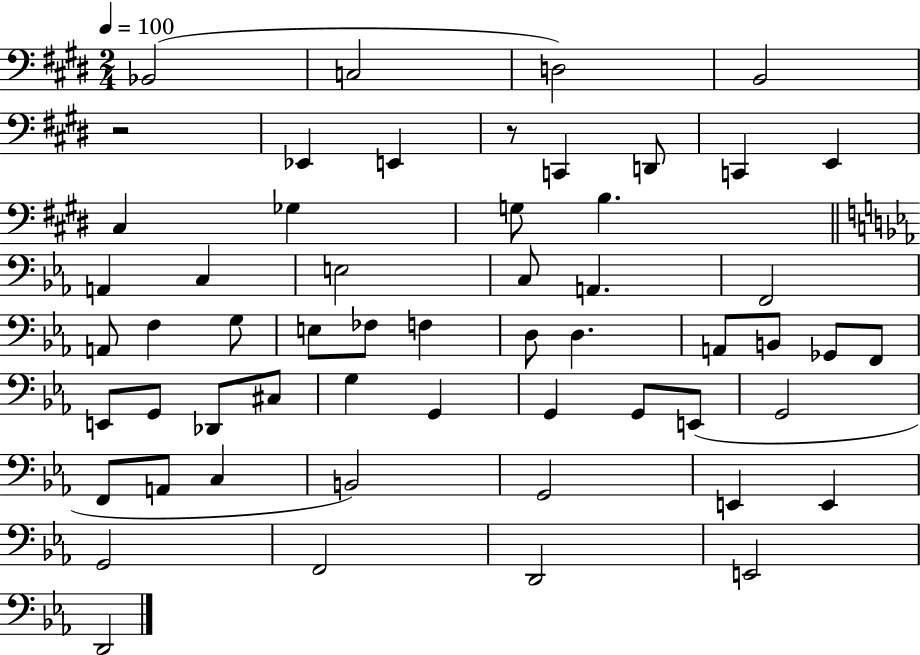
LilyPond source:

{
  \clef bass
  \numericTimeSignature
  \time 2/4
  \key e \major
  \tempo 4 = 100
  bes,2( | c2 | d2) | b,2 | \break r2 | ees,4 e,4 | r8 c,4 d,8 | c,4 e,4 | \break cis4 ges4 | g8 b4. | \bar "||" \break \key c \minor a,4 c4 | e2 | c8 a,4. | f,2 | \break a,8 f4 g8 | e8 fes8 f4 | d8 d4. | a,8 b,8 ges,8 f,8 | \break e,8 g,8 des,8 cis8 | g4 g,4 | g,4 g,8 e,8( | g,2 | \break f,8 a,8 c4 | b,2) | g,2 | e,4 e,4 | \break g,2 | f,2 | d,2 | e,2 | \break d,2 | \bar "|."
}